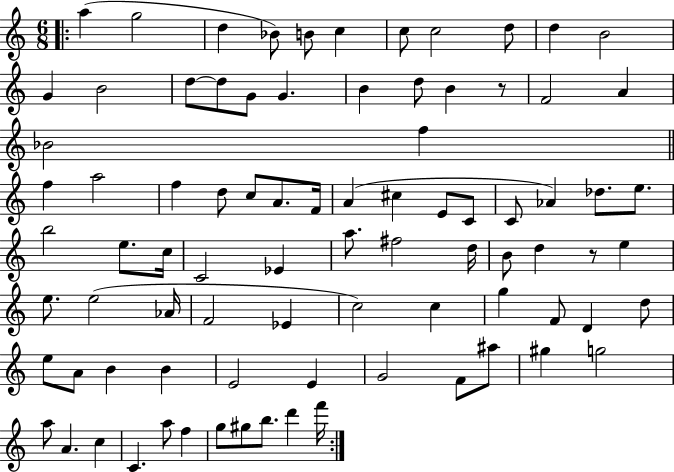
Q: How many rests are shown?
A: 2